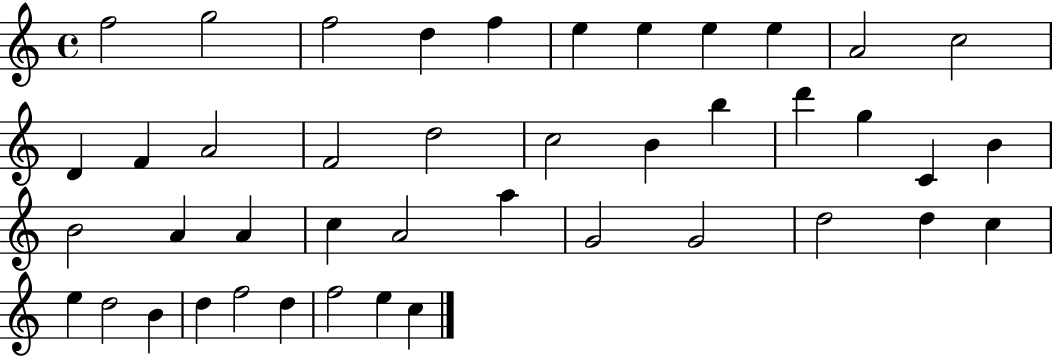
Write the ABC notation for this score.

X:1
T:
M:C
L:1/8
K:C
f4 g4 | f4 d2 f2 | e2 e2 e2 e2 | A4 c4 |
D2 F2 A4 | F4 d4 | c4 B2 b2 | d'2 g2 C2 B2 |
B4 A2 A2 | c2 A4 a2 | G4 G4 | d4 d2 c2 |
e2 d4 B2 | d2 f4 d2 | f4 e2 c2 |]